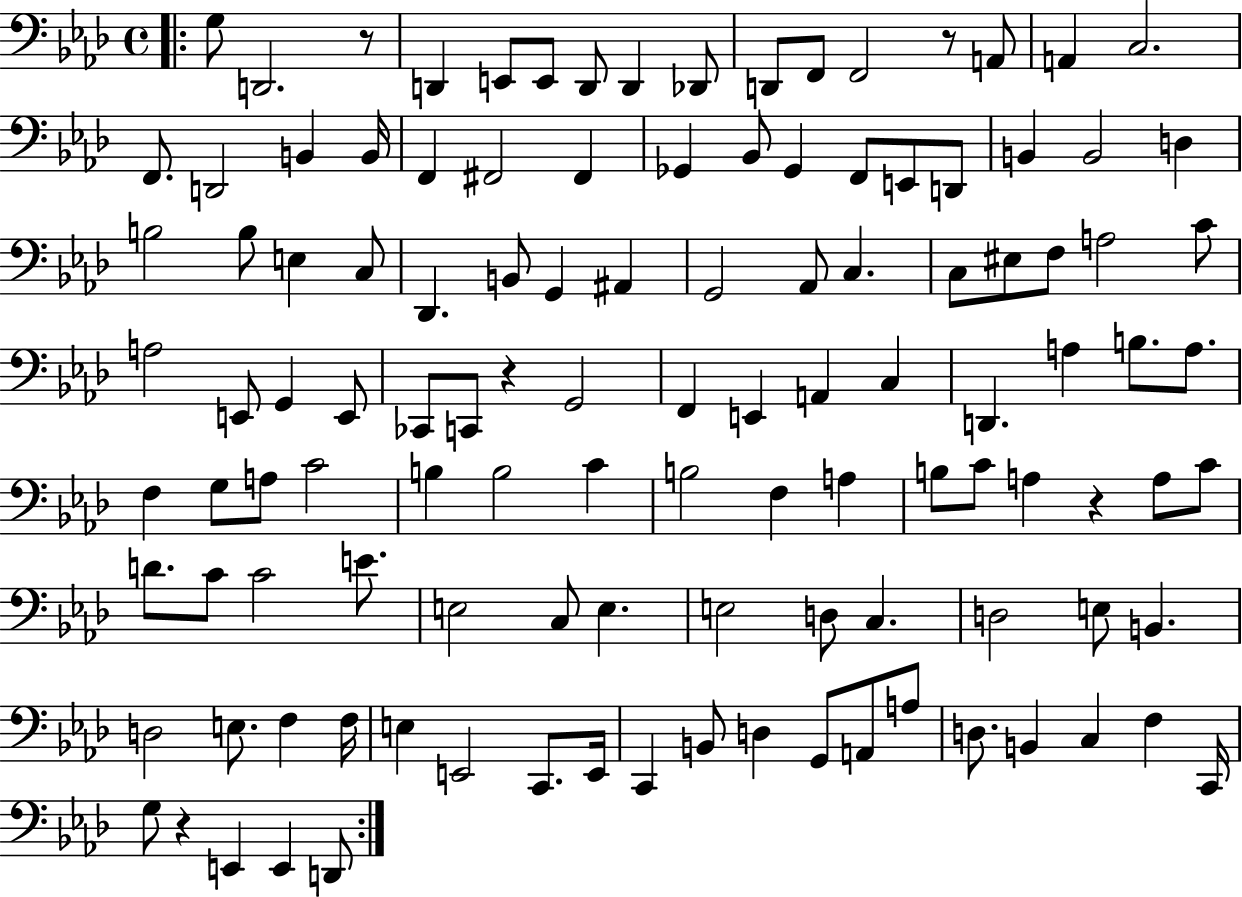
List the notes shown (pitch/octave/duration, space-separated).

G3/e D2/h. R/e D2/q E2/e E2/e D2/e D2/q Db2/e D2/e F2/e F2/h R/e A2/e A2/q C3/h. F2/e. D2/h B2/q B2/s F2/q F#2/h F#2/q Gb2/q Bb2/e Gb2/q F2/e E2/e D2/e B2/q B2/h D3/q B3/h B3/e E3/q C3/e Db2/q. B2/e G2/q A#2/q G2/h Ab2/e C3/q. C3/e E#3/e F3/e A3/h C4/e A3/h E2/e G2/q E2/e Cb2/e C2/e R/q G2/h F2/q E2/q A2/q C3/q D2/q. A3/q B3/e. A3/e. F3/q G3/e A3/e C4/h B3/q B3/h C4/q B3/h F3/q A3/q B3/e C4/e A3/q R/q A3/e C4/e D4/e. C4/e C4/h E4/e. E3/h C3/e E3/q. E3/h D3/e C3/q. D3/h E3/e B2/q. D3/h E3/e. F3/q F3/s E3/q E2/h C2/e. E2/s C2/q B2/e D3/q G2/e A2/e A3/e D3/e. B2/q C3/q F3/q C2/s G3/e R/q E2/q E2/q D2/e